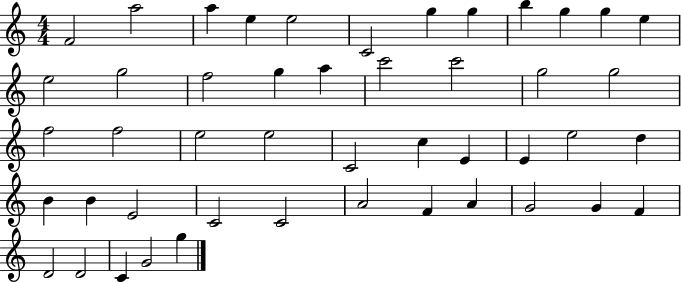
X:1
T:
M:4/4
L:1/8
K:C
F4 a4 | a2 e2 e4 | C4 g2 g2 | b2 g2 g2 e2 |
e4 g4 | f4 g2 a2 | c'4 c'4 | g4 g4 |
f4 f4 | e4 e4 | C4 c2 E2 | E2 e4 d2 |
B2 B2 E4 | C4 C4 | A4 F2 A2 | G4 G2 F2 |
D4 D4 | C2 G4 g2 |]